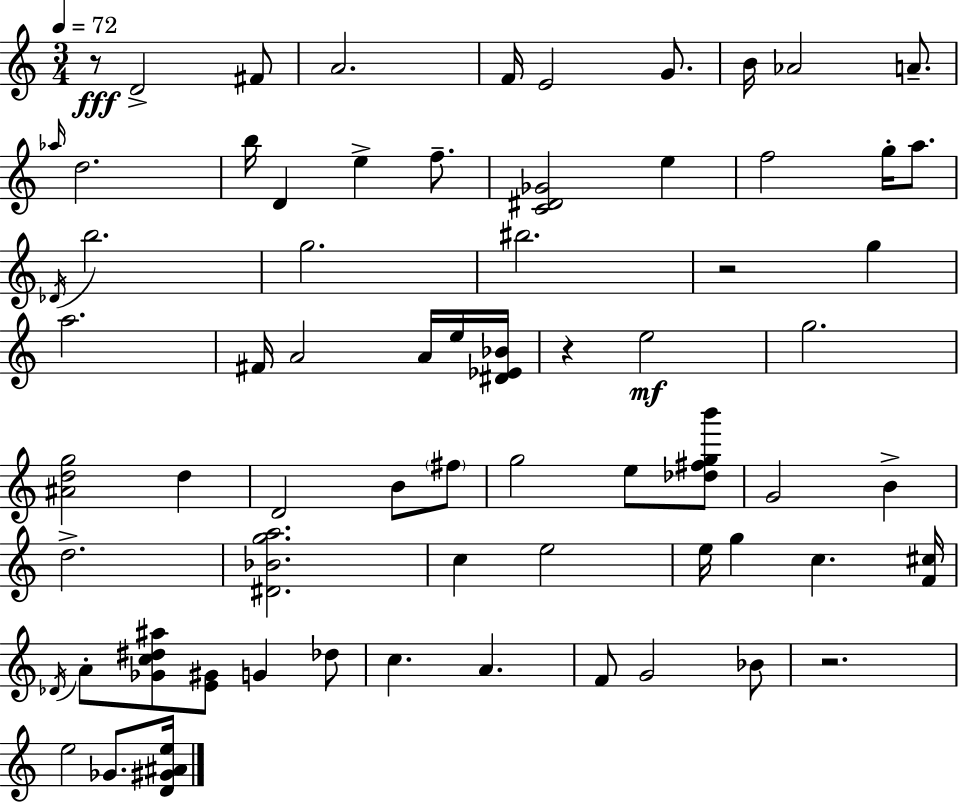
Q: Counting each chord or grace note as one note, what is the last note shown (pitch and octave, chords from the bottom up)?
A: [D4,G#4,A#4,E5]